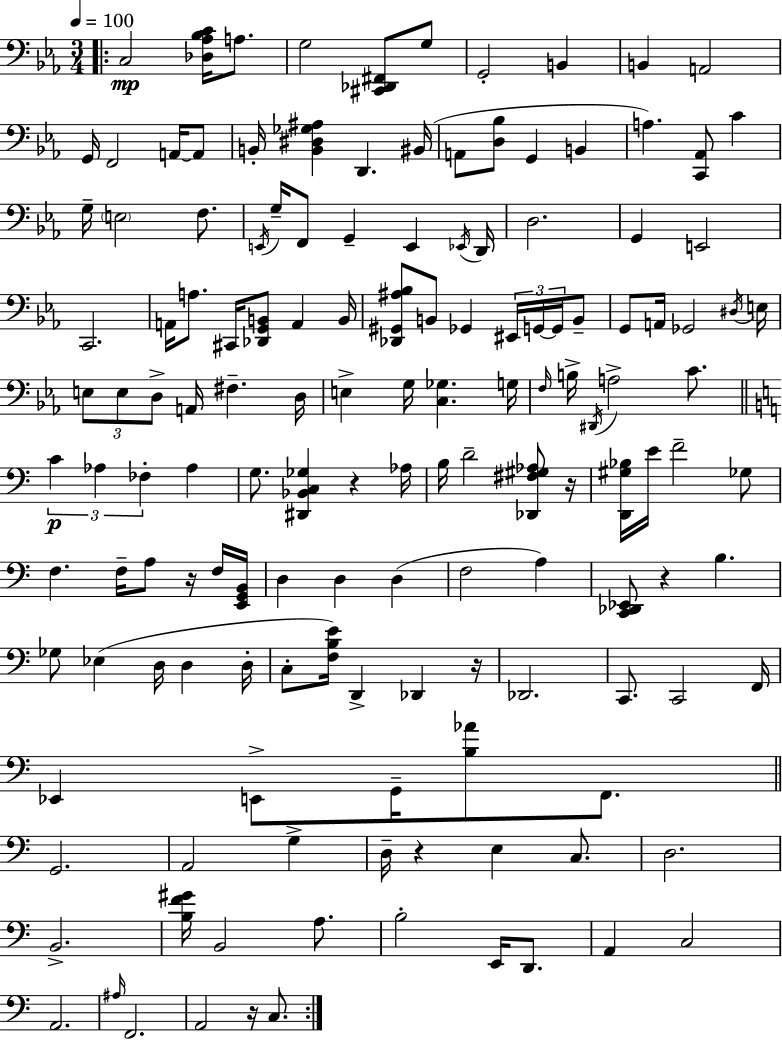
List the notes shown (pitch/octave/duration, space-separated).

C3/h [Db3,Ab3,Bb3,C4]/s A3/e. G3/h [C#2,Db2,F#2]/e G3/e G2/h B2/q B2/q A2/h G2/s F2/h A2/s A2/e B2/s [B2,D#3,Gb3,A#3]/q D2/q. B#2/s A2/e [D3,Bb3]/e G2/q B2/q A3/q. [C2,Ab2]/e C4/q G3/s E3/h F3/e. {E2/s} G3/s F2/e G2/q E2/q {Eb2/s} D2/s D3/h. G2/q E2/h C2/h. A2/s A3/e. C#2/s [Db2,G2,B2]/e A2/q B2/s [Db2,G#2,A#3,Bb3]/e B2/e Gb2/q 3(E#2/s G2/s G2/s) B2/e G2/e A2/s Gb2/h {D#3/s} E3/s 3(E3/e E3/e D3/e) A2/s F#3/q. D3/s E3/q G3/s [C3,Gb3]/q. G3/s {F3/s} B3/s {D#2/s} A3/h C4/e. 3(C4/q Ab3/q Fb3/q) Ab3/q G3/e. [D#2,Bb2,C3,Gb3]/q R/q Ab3/s B3/s D4/h [Db2,F#3,G#3,Ab3]/e R/s [D2,G#3,Bb3]/s E4/s F4/h Gb3/e F3/q. F3/s A3/e R/s F3/s [E2,G2,B2]/s D3/q D3/q D3/q F3/h A3/q [C2,Db2,Eb2]/e R/q B3/q. Gb3/e Eb3/q D3/s D3/q D3/s C3/e [F3,B3,E4]/s D2/q Db2/q R/s Db2/h. C2/e. C2/h F2/s Eb2/q E2/e G2/s [B3,Ab4]/e F2/e. G2/h. A2/h G3/q D3/s R/q E3/q C3/e. D3/h. B2/h. [B3,F4,G#4]/s B2/h A3/e. B3/h E2/s D2/e. A2/q C3/h A2/h. {A#3/s} F2/h. A2/h R/s C3/e.